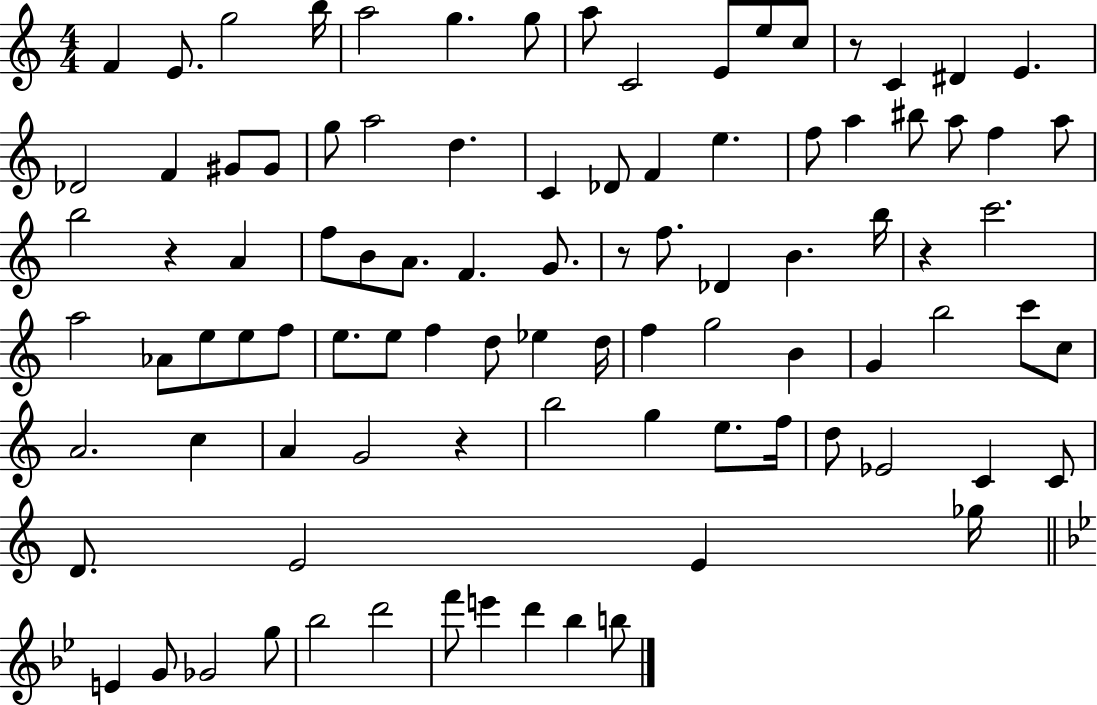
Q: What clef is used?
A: treble